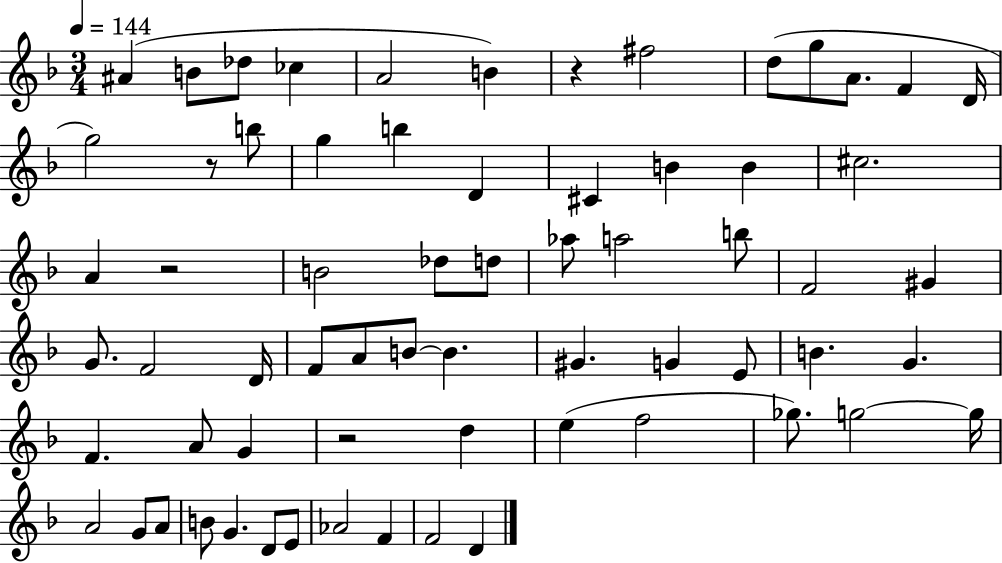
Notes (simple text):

A#4/q B4/e Db5/e Cb5/q A4/h B4/q R/q F#5/h D5/e G5/e A4/e. F4/q D4/s G5/h R/e B5/e G5/q B5/q D4/q C#4/q B4/q B4/q C#5/h. A4/q R/h B4/h Db5/e D5/e Ab5/e A5/h B5/e F4/h G#4/q G4/e. F4/h D4/s F4/e A4/e B4/e B4/q. G#4/q. G4/q E4/e B4/q. G4/q. F4/q. A4/e G4/q R/h D5/q E5/q F5/h Gb5/e. G5/h G5/s A4/h G4/e A4/e B4/e G4/q. D4/e E4/e Ab4/h F4/q F4/h D4/q